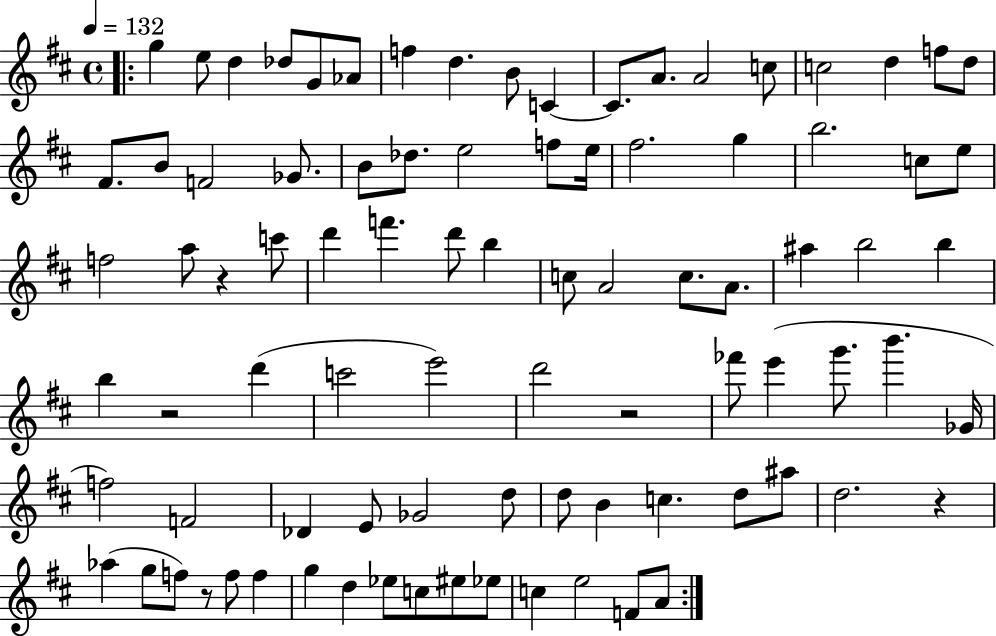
{
  \clef treble
  \time 4/4
  \defaultTimeSignature
  \key d \major
  \tempo 4 = 132
  \repeat volta 2 { \bar ".|:" g''4 e''8 d''4 des''8 g'8 aes'8 | f''4 d''4. b'8 c'4~ | c'8. a'8. a'2 c''8 | c''2 d''4 f''8 d''8 | \break fis'8. b'8 f'2 ges'8. | b'8 des''8. e''2 f''8 e''16 | fis''2. g''4 | b''2. c''8 e''8 | \break f''2 a''8 r4 c'''8 | d'''4 f'''4. d'''8 b''4 | c''8 a'2 c''8. a'8. | ais''4 b''2 b''4 | \break b''4 r2 d'''4( | c'''2 e'''2) | d'''2 r2 | fes'''8 e'''4( g'''8. b'''4. ges'16 | \break f''2) f'2 | des'4 e'8 ges'2 d''8 | d''8 b'4 c''4. d''8 ais''8 | d''2. r4 | \break aes''4( g''8 f''8) r8 f''8 f''4 | g''4 d''4 ees''8 c''8 eis''8 ees''8 | c''4 e''2 f'8 a'8 | }
}